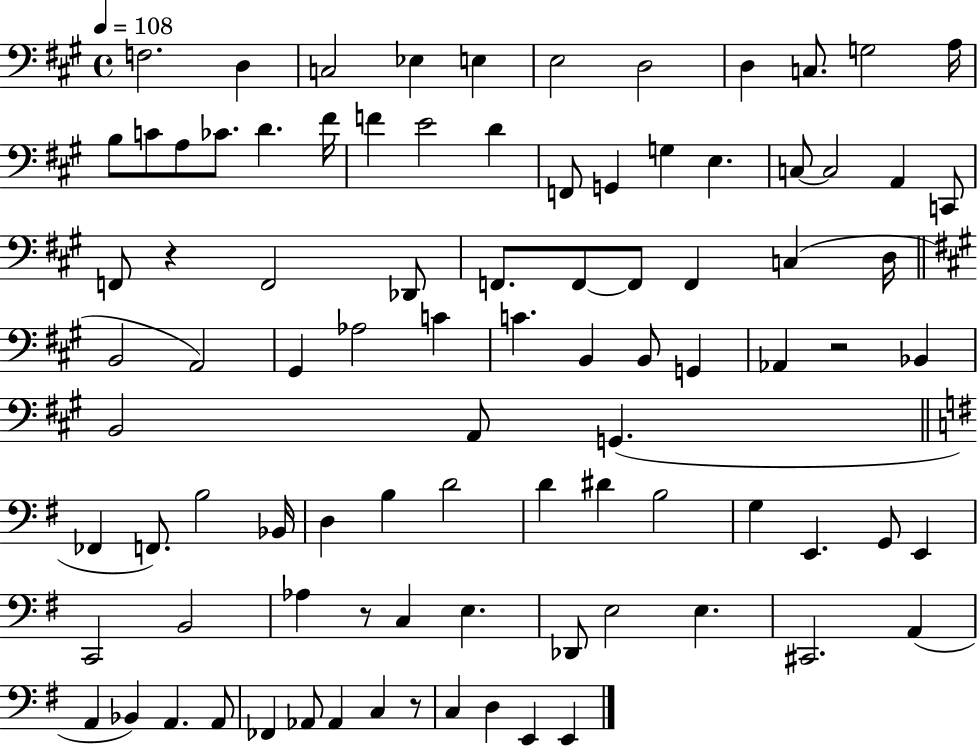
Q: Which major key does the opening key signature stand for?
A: A major